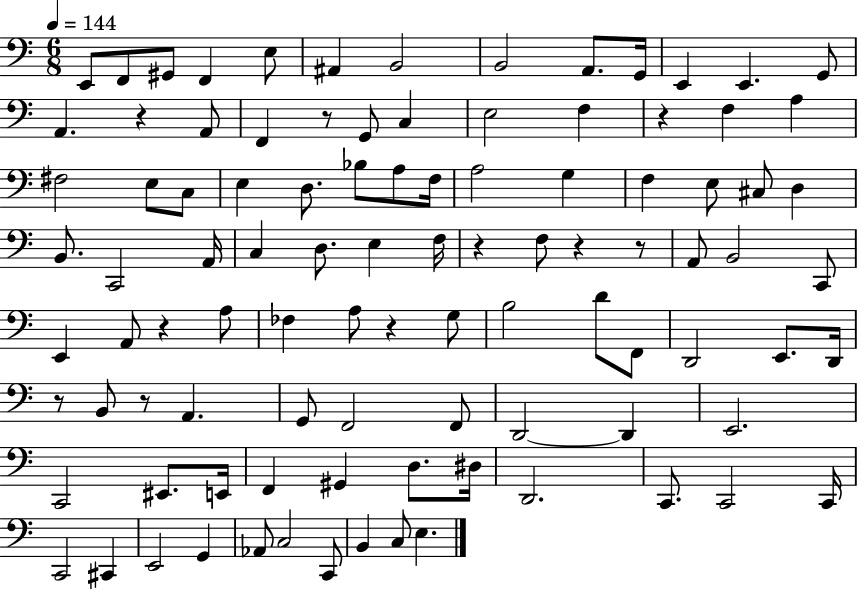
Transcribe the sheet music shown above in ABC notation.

X:1
T:
M:6/8
L:1/8
Q:1/4=144
K:C clef=bass
E,, F,, ^G,, F,,2 E, | ^A,,2 B,,4 | B,,4 A,,3/2 G,,/2 | E,,2 E,,3 G,, |
A,,3 z2 A,, | F,,2 z G,, C,2 | E,4 F,2 | z2 F,2 A,2 |
^F,4 E, C, | E,2 D,3/2 _B, A, F,/2 | A,4 G,2 | F,2 E, ^C, D,2 |
B,,3/2 C,,4 A,,/2 | C,2 D,3/2 E,2 F,/2 | z2 F, z2 z | A,, B,,4 C,, |
E,,2 A,, z2 A, | _F,2 A, z2 G, | B,4 D F,, | D,,4 E,,3/2 D,,/2 |
z B,, z A,,3 | G,, F,,4 F,, | D,,4- D,,2 | E,,6 |
C,,4 ^E,,3/2 =E,,/2 | F,,2 ^G,,2 D,3/2 ^D,/2 | D,,6 | C,,3/2 C,,4 C,,/2 |
C,,4 ^C,,2 | E,,4 G,,2 | _A,, C,4 C,, | B,,2 C, E,3 |]